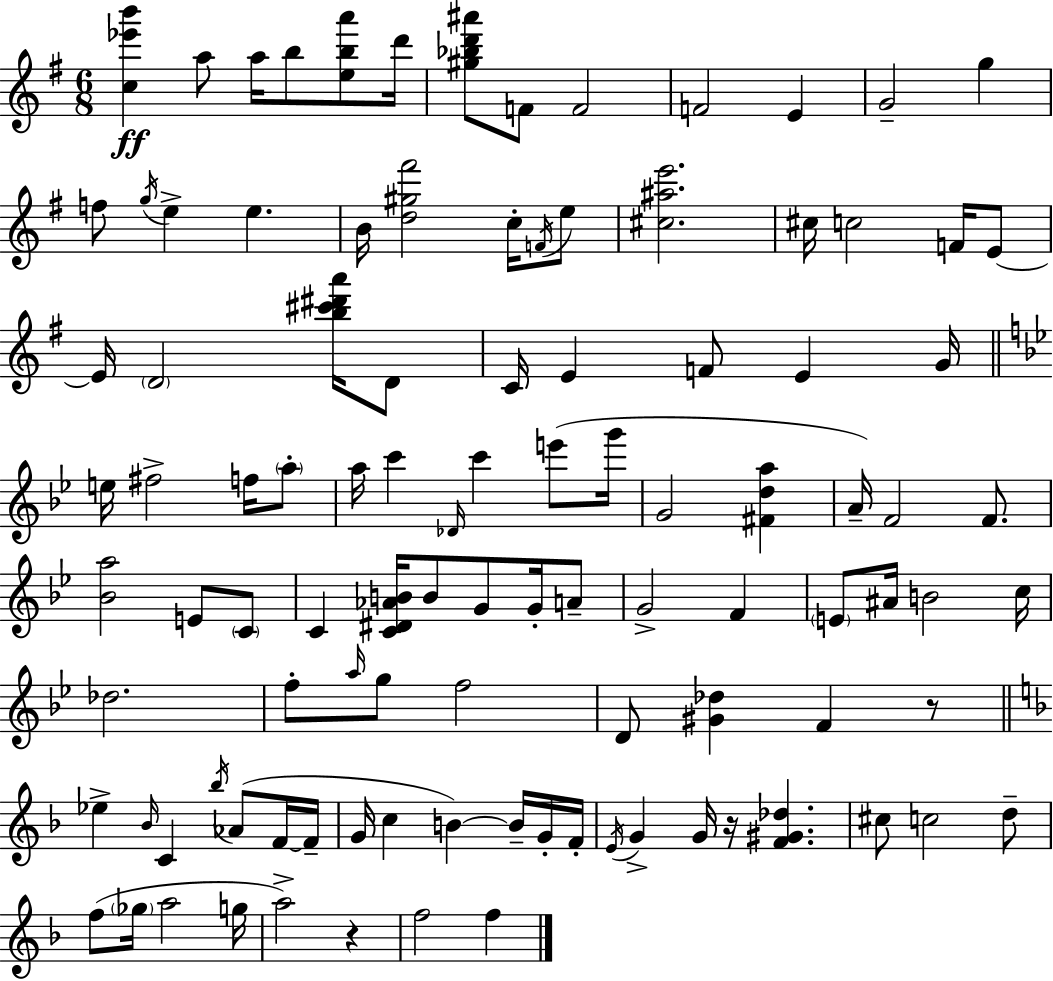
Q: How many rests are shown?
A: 3